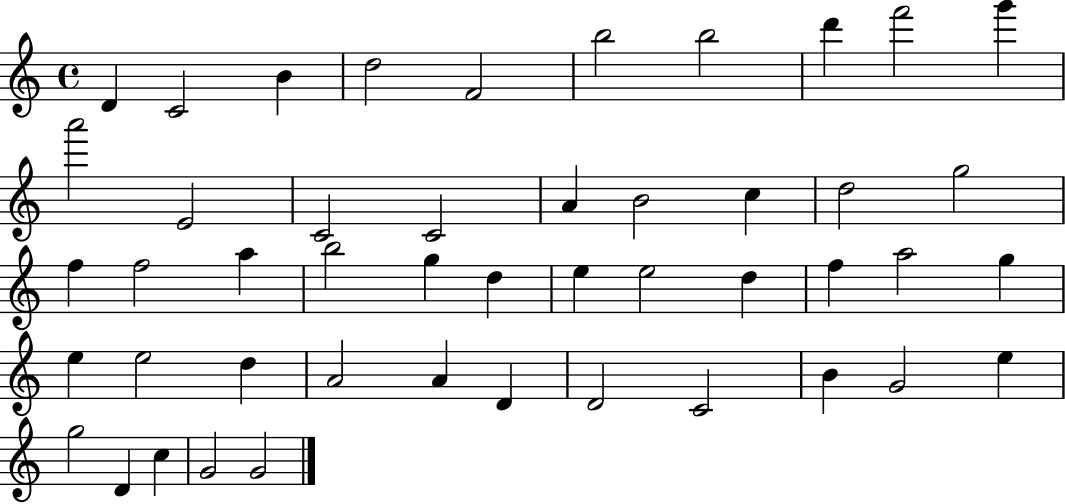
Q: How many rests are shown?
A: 0